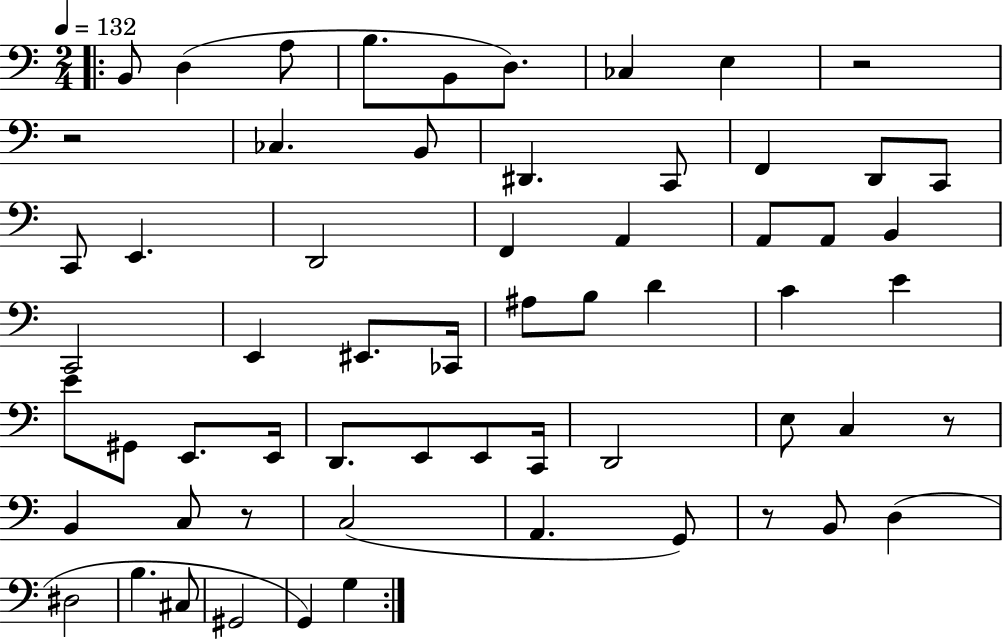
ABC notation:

X:1
T:
M:2/4
L:1/8
Q:1/4=132
K:C clef=bass
|: B,, (D,2 A, | B,3/2 B,, D,3/2) | _C,2 E,2 | z4 |
z4 | _C,3 B,, | ^D,,3 C,, | F,,2 D,, C,, |
C,, E,,3 | D,,4 | F,,2 A,,2 | A,, A,, B,,2 |
C,,4 | E,,2 ^E,,3/2 _C,,/2 | ^A, B, D2 | C2 E2 |
E ^G,, E,,3/2 E,,/2 | D,,3/2 E,, E,, C,,/2 | D,,4 | E, C,2 z |
B,,2 C, z | (C,4 | A,,3 G,,) | z B,, (D,2 |
^D,4 | B,3 ^C, | ^G,,4 | G,,2) G,2 :|